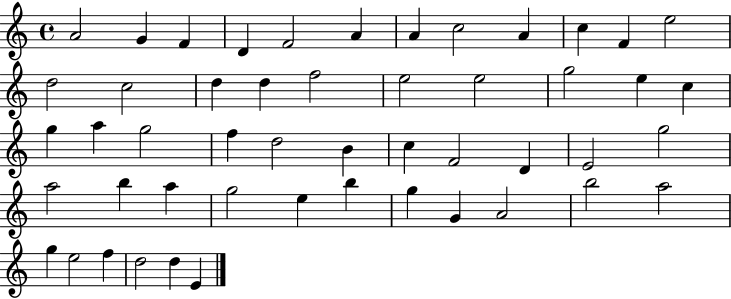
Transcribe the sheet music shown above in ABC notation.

X:1
T:
M:C
L:1/8
K:C
A4 G2 F2 | D2 F4 A2 | A2 c4 A2 | c2 F2 e4 |
d4 c4 | d2 d2 f4 | e4 e4 | g4 e2 c2 |
g2 a2 g4 | f2 d4 B2 | c2 F4 D2 | E4 g4 |
a4 b2 a2 | g4 e2 b2 | g2 G2 A4 | b4 a4 |
g2 e4 f2 | d4 d2 E2 |]